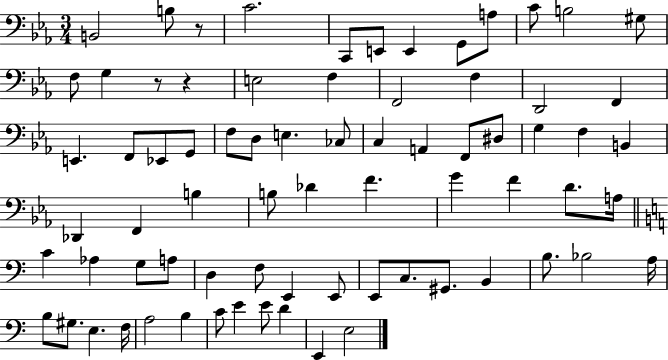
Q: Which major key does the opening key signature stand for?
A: Eb major